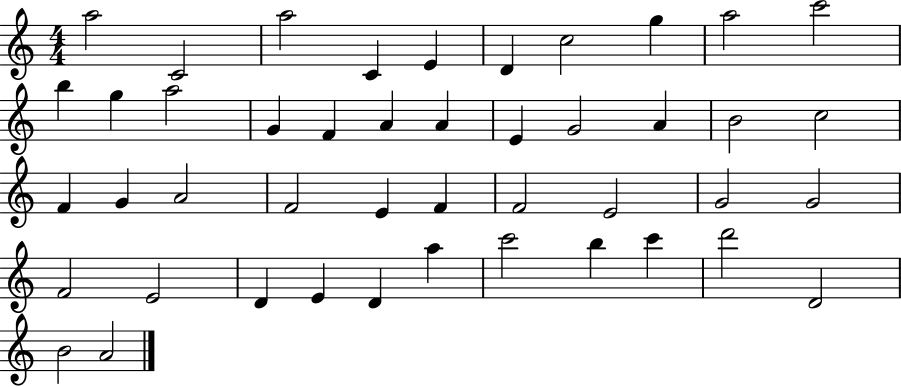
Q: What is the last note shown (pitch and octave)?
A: A4